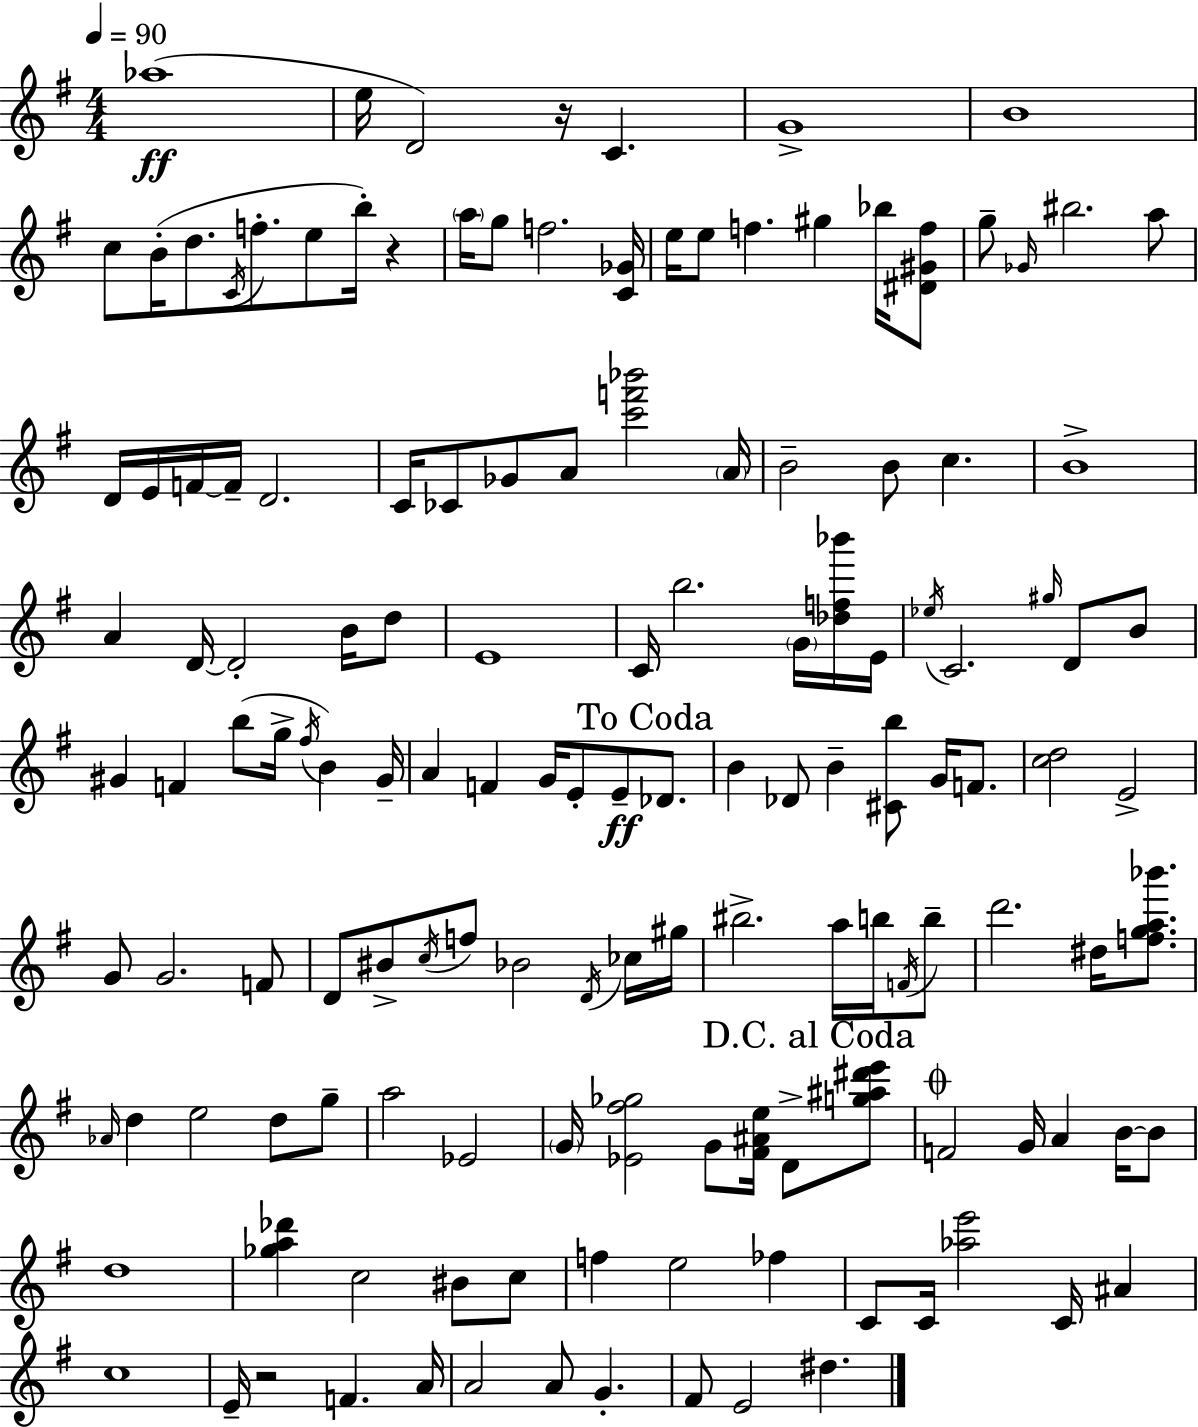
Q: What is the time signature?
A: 4/4